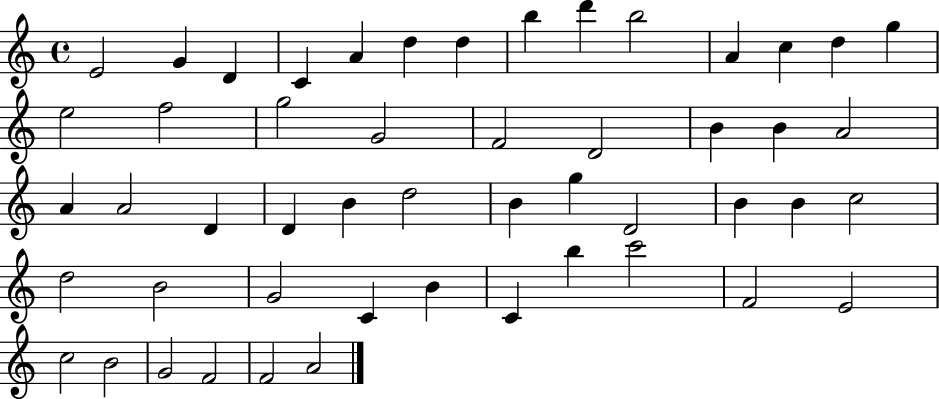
{
  \clef treble
  \time 4/4
  \defaultTimeSignature
  \key c \major
  e'2 g'4 d'4 | c'4 a'4 d''4 d''4 | b''4 d'''4 b''2 | a'4 c''4 d''4 g''4 | \break e''2 f''2 | g''2 g'2 | f'2 d'2 | b'4 b'4 a'2 | \break a'4 a'2 d'4 | d'4 b'4 d''2 | b'4 g''4 d'2 | b'4 b'4 c''2 | \break d''2 b'2 | g'2 c'4 b'4 | c'4 b''4 c'''2 | f'2 e'2 | \break c''2 b'2 | g'2 f'2 | f'2 a'2 | \bar "|."
}